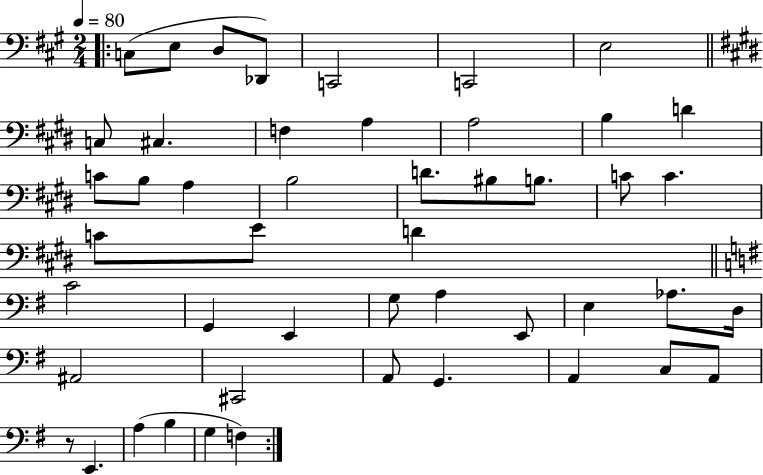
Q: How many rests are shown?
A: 1